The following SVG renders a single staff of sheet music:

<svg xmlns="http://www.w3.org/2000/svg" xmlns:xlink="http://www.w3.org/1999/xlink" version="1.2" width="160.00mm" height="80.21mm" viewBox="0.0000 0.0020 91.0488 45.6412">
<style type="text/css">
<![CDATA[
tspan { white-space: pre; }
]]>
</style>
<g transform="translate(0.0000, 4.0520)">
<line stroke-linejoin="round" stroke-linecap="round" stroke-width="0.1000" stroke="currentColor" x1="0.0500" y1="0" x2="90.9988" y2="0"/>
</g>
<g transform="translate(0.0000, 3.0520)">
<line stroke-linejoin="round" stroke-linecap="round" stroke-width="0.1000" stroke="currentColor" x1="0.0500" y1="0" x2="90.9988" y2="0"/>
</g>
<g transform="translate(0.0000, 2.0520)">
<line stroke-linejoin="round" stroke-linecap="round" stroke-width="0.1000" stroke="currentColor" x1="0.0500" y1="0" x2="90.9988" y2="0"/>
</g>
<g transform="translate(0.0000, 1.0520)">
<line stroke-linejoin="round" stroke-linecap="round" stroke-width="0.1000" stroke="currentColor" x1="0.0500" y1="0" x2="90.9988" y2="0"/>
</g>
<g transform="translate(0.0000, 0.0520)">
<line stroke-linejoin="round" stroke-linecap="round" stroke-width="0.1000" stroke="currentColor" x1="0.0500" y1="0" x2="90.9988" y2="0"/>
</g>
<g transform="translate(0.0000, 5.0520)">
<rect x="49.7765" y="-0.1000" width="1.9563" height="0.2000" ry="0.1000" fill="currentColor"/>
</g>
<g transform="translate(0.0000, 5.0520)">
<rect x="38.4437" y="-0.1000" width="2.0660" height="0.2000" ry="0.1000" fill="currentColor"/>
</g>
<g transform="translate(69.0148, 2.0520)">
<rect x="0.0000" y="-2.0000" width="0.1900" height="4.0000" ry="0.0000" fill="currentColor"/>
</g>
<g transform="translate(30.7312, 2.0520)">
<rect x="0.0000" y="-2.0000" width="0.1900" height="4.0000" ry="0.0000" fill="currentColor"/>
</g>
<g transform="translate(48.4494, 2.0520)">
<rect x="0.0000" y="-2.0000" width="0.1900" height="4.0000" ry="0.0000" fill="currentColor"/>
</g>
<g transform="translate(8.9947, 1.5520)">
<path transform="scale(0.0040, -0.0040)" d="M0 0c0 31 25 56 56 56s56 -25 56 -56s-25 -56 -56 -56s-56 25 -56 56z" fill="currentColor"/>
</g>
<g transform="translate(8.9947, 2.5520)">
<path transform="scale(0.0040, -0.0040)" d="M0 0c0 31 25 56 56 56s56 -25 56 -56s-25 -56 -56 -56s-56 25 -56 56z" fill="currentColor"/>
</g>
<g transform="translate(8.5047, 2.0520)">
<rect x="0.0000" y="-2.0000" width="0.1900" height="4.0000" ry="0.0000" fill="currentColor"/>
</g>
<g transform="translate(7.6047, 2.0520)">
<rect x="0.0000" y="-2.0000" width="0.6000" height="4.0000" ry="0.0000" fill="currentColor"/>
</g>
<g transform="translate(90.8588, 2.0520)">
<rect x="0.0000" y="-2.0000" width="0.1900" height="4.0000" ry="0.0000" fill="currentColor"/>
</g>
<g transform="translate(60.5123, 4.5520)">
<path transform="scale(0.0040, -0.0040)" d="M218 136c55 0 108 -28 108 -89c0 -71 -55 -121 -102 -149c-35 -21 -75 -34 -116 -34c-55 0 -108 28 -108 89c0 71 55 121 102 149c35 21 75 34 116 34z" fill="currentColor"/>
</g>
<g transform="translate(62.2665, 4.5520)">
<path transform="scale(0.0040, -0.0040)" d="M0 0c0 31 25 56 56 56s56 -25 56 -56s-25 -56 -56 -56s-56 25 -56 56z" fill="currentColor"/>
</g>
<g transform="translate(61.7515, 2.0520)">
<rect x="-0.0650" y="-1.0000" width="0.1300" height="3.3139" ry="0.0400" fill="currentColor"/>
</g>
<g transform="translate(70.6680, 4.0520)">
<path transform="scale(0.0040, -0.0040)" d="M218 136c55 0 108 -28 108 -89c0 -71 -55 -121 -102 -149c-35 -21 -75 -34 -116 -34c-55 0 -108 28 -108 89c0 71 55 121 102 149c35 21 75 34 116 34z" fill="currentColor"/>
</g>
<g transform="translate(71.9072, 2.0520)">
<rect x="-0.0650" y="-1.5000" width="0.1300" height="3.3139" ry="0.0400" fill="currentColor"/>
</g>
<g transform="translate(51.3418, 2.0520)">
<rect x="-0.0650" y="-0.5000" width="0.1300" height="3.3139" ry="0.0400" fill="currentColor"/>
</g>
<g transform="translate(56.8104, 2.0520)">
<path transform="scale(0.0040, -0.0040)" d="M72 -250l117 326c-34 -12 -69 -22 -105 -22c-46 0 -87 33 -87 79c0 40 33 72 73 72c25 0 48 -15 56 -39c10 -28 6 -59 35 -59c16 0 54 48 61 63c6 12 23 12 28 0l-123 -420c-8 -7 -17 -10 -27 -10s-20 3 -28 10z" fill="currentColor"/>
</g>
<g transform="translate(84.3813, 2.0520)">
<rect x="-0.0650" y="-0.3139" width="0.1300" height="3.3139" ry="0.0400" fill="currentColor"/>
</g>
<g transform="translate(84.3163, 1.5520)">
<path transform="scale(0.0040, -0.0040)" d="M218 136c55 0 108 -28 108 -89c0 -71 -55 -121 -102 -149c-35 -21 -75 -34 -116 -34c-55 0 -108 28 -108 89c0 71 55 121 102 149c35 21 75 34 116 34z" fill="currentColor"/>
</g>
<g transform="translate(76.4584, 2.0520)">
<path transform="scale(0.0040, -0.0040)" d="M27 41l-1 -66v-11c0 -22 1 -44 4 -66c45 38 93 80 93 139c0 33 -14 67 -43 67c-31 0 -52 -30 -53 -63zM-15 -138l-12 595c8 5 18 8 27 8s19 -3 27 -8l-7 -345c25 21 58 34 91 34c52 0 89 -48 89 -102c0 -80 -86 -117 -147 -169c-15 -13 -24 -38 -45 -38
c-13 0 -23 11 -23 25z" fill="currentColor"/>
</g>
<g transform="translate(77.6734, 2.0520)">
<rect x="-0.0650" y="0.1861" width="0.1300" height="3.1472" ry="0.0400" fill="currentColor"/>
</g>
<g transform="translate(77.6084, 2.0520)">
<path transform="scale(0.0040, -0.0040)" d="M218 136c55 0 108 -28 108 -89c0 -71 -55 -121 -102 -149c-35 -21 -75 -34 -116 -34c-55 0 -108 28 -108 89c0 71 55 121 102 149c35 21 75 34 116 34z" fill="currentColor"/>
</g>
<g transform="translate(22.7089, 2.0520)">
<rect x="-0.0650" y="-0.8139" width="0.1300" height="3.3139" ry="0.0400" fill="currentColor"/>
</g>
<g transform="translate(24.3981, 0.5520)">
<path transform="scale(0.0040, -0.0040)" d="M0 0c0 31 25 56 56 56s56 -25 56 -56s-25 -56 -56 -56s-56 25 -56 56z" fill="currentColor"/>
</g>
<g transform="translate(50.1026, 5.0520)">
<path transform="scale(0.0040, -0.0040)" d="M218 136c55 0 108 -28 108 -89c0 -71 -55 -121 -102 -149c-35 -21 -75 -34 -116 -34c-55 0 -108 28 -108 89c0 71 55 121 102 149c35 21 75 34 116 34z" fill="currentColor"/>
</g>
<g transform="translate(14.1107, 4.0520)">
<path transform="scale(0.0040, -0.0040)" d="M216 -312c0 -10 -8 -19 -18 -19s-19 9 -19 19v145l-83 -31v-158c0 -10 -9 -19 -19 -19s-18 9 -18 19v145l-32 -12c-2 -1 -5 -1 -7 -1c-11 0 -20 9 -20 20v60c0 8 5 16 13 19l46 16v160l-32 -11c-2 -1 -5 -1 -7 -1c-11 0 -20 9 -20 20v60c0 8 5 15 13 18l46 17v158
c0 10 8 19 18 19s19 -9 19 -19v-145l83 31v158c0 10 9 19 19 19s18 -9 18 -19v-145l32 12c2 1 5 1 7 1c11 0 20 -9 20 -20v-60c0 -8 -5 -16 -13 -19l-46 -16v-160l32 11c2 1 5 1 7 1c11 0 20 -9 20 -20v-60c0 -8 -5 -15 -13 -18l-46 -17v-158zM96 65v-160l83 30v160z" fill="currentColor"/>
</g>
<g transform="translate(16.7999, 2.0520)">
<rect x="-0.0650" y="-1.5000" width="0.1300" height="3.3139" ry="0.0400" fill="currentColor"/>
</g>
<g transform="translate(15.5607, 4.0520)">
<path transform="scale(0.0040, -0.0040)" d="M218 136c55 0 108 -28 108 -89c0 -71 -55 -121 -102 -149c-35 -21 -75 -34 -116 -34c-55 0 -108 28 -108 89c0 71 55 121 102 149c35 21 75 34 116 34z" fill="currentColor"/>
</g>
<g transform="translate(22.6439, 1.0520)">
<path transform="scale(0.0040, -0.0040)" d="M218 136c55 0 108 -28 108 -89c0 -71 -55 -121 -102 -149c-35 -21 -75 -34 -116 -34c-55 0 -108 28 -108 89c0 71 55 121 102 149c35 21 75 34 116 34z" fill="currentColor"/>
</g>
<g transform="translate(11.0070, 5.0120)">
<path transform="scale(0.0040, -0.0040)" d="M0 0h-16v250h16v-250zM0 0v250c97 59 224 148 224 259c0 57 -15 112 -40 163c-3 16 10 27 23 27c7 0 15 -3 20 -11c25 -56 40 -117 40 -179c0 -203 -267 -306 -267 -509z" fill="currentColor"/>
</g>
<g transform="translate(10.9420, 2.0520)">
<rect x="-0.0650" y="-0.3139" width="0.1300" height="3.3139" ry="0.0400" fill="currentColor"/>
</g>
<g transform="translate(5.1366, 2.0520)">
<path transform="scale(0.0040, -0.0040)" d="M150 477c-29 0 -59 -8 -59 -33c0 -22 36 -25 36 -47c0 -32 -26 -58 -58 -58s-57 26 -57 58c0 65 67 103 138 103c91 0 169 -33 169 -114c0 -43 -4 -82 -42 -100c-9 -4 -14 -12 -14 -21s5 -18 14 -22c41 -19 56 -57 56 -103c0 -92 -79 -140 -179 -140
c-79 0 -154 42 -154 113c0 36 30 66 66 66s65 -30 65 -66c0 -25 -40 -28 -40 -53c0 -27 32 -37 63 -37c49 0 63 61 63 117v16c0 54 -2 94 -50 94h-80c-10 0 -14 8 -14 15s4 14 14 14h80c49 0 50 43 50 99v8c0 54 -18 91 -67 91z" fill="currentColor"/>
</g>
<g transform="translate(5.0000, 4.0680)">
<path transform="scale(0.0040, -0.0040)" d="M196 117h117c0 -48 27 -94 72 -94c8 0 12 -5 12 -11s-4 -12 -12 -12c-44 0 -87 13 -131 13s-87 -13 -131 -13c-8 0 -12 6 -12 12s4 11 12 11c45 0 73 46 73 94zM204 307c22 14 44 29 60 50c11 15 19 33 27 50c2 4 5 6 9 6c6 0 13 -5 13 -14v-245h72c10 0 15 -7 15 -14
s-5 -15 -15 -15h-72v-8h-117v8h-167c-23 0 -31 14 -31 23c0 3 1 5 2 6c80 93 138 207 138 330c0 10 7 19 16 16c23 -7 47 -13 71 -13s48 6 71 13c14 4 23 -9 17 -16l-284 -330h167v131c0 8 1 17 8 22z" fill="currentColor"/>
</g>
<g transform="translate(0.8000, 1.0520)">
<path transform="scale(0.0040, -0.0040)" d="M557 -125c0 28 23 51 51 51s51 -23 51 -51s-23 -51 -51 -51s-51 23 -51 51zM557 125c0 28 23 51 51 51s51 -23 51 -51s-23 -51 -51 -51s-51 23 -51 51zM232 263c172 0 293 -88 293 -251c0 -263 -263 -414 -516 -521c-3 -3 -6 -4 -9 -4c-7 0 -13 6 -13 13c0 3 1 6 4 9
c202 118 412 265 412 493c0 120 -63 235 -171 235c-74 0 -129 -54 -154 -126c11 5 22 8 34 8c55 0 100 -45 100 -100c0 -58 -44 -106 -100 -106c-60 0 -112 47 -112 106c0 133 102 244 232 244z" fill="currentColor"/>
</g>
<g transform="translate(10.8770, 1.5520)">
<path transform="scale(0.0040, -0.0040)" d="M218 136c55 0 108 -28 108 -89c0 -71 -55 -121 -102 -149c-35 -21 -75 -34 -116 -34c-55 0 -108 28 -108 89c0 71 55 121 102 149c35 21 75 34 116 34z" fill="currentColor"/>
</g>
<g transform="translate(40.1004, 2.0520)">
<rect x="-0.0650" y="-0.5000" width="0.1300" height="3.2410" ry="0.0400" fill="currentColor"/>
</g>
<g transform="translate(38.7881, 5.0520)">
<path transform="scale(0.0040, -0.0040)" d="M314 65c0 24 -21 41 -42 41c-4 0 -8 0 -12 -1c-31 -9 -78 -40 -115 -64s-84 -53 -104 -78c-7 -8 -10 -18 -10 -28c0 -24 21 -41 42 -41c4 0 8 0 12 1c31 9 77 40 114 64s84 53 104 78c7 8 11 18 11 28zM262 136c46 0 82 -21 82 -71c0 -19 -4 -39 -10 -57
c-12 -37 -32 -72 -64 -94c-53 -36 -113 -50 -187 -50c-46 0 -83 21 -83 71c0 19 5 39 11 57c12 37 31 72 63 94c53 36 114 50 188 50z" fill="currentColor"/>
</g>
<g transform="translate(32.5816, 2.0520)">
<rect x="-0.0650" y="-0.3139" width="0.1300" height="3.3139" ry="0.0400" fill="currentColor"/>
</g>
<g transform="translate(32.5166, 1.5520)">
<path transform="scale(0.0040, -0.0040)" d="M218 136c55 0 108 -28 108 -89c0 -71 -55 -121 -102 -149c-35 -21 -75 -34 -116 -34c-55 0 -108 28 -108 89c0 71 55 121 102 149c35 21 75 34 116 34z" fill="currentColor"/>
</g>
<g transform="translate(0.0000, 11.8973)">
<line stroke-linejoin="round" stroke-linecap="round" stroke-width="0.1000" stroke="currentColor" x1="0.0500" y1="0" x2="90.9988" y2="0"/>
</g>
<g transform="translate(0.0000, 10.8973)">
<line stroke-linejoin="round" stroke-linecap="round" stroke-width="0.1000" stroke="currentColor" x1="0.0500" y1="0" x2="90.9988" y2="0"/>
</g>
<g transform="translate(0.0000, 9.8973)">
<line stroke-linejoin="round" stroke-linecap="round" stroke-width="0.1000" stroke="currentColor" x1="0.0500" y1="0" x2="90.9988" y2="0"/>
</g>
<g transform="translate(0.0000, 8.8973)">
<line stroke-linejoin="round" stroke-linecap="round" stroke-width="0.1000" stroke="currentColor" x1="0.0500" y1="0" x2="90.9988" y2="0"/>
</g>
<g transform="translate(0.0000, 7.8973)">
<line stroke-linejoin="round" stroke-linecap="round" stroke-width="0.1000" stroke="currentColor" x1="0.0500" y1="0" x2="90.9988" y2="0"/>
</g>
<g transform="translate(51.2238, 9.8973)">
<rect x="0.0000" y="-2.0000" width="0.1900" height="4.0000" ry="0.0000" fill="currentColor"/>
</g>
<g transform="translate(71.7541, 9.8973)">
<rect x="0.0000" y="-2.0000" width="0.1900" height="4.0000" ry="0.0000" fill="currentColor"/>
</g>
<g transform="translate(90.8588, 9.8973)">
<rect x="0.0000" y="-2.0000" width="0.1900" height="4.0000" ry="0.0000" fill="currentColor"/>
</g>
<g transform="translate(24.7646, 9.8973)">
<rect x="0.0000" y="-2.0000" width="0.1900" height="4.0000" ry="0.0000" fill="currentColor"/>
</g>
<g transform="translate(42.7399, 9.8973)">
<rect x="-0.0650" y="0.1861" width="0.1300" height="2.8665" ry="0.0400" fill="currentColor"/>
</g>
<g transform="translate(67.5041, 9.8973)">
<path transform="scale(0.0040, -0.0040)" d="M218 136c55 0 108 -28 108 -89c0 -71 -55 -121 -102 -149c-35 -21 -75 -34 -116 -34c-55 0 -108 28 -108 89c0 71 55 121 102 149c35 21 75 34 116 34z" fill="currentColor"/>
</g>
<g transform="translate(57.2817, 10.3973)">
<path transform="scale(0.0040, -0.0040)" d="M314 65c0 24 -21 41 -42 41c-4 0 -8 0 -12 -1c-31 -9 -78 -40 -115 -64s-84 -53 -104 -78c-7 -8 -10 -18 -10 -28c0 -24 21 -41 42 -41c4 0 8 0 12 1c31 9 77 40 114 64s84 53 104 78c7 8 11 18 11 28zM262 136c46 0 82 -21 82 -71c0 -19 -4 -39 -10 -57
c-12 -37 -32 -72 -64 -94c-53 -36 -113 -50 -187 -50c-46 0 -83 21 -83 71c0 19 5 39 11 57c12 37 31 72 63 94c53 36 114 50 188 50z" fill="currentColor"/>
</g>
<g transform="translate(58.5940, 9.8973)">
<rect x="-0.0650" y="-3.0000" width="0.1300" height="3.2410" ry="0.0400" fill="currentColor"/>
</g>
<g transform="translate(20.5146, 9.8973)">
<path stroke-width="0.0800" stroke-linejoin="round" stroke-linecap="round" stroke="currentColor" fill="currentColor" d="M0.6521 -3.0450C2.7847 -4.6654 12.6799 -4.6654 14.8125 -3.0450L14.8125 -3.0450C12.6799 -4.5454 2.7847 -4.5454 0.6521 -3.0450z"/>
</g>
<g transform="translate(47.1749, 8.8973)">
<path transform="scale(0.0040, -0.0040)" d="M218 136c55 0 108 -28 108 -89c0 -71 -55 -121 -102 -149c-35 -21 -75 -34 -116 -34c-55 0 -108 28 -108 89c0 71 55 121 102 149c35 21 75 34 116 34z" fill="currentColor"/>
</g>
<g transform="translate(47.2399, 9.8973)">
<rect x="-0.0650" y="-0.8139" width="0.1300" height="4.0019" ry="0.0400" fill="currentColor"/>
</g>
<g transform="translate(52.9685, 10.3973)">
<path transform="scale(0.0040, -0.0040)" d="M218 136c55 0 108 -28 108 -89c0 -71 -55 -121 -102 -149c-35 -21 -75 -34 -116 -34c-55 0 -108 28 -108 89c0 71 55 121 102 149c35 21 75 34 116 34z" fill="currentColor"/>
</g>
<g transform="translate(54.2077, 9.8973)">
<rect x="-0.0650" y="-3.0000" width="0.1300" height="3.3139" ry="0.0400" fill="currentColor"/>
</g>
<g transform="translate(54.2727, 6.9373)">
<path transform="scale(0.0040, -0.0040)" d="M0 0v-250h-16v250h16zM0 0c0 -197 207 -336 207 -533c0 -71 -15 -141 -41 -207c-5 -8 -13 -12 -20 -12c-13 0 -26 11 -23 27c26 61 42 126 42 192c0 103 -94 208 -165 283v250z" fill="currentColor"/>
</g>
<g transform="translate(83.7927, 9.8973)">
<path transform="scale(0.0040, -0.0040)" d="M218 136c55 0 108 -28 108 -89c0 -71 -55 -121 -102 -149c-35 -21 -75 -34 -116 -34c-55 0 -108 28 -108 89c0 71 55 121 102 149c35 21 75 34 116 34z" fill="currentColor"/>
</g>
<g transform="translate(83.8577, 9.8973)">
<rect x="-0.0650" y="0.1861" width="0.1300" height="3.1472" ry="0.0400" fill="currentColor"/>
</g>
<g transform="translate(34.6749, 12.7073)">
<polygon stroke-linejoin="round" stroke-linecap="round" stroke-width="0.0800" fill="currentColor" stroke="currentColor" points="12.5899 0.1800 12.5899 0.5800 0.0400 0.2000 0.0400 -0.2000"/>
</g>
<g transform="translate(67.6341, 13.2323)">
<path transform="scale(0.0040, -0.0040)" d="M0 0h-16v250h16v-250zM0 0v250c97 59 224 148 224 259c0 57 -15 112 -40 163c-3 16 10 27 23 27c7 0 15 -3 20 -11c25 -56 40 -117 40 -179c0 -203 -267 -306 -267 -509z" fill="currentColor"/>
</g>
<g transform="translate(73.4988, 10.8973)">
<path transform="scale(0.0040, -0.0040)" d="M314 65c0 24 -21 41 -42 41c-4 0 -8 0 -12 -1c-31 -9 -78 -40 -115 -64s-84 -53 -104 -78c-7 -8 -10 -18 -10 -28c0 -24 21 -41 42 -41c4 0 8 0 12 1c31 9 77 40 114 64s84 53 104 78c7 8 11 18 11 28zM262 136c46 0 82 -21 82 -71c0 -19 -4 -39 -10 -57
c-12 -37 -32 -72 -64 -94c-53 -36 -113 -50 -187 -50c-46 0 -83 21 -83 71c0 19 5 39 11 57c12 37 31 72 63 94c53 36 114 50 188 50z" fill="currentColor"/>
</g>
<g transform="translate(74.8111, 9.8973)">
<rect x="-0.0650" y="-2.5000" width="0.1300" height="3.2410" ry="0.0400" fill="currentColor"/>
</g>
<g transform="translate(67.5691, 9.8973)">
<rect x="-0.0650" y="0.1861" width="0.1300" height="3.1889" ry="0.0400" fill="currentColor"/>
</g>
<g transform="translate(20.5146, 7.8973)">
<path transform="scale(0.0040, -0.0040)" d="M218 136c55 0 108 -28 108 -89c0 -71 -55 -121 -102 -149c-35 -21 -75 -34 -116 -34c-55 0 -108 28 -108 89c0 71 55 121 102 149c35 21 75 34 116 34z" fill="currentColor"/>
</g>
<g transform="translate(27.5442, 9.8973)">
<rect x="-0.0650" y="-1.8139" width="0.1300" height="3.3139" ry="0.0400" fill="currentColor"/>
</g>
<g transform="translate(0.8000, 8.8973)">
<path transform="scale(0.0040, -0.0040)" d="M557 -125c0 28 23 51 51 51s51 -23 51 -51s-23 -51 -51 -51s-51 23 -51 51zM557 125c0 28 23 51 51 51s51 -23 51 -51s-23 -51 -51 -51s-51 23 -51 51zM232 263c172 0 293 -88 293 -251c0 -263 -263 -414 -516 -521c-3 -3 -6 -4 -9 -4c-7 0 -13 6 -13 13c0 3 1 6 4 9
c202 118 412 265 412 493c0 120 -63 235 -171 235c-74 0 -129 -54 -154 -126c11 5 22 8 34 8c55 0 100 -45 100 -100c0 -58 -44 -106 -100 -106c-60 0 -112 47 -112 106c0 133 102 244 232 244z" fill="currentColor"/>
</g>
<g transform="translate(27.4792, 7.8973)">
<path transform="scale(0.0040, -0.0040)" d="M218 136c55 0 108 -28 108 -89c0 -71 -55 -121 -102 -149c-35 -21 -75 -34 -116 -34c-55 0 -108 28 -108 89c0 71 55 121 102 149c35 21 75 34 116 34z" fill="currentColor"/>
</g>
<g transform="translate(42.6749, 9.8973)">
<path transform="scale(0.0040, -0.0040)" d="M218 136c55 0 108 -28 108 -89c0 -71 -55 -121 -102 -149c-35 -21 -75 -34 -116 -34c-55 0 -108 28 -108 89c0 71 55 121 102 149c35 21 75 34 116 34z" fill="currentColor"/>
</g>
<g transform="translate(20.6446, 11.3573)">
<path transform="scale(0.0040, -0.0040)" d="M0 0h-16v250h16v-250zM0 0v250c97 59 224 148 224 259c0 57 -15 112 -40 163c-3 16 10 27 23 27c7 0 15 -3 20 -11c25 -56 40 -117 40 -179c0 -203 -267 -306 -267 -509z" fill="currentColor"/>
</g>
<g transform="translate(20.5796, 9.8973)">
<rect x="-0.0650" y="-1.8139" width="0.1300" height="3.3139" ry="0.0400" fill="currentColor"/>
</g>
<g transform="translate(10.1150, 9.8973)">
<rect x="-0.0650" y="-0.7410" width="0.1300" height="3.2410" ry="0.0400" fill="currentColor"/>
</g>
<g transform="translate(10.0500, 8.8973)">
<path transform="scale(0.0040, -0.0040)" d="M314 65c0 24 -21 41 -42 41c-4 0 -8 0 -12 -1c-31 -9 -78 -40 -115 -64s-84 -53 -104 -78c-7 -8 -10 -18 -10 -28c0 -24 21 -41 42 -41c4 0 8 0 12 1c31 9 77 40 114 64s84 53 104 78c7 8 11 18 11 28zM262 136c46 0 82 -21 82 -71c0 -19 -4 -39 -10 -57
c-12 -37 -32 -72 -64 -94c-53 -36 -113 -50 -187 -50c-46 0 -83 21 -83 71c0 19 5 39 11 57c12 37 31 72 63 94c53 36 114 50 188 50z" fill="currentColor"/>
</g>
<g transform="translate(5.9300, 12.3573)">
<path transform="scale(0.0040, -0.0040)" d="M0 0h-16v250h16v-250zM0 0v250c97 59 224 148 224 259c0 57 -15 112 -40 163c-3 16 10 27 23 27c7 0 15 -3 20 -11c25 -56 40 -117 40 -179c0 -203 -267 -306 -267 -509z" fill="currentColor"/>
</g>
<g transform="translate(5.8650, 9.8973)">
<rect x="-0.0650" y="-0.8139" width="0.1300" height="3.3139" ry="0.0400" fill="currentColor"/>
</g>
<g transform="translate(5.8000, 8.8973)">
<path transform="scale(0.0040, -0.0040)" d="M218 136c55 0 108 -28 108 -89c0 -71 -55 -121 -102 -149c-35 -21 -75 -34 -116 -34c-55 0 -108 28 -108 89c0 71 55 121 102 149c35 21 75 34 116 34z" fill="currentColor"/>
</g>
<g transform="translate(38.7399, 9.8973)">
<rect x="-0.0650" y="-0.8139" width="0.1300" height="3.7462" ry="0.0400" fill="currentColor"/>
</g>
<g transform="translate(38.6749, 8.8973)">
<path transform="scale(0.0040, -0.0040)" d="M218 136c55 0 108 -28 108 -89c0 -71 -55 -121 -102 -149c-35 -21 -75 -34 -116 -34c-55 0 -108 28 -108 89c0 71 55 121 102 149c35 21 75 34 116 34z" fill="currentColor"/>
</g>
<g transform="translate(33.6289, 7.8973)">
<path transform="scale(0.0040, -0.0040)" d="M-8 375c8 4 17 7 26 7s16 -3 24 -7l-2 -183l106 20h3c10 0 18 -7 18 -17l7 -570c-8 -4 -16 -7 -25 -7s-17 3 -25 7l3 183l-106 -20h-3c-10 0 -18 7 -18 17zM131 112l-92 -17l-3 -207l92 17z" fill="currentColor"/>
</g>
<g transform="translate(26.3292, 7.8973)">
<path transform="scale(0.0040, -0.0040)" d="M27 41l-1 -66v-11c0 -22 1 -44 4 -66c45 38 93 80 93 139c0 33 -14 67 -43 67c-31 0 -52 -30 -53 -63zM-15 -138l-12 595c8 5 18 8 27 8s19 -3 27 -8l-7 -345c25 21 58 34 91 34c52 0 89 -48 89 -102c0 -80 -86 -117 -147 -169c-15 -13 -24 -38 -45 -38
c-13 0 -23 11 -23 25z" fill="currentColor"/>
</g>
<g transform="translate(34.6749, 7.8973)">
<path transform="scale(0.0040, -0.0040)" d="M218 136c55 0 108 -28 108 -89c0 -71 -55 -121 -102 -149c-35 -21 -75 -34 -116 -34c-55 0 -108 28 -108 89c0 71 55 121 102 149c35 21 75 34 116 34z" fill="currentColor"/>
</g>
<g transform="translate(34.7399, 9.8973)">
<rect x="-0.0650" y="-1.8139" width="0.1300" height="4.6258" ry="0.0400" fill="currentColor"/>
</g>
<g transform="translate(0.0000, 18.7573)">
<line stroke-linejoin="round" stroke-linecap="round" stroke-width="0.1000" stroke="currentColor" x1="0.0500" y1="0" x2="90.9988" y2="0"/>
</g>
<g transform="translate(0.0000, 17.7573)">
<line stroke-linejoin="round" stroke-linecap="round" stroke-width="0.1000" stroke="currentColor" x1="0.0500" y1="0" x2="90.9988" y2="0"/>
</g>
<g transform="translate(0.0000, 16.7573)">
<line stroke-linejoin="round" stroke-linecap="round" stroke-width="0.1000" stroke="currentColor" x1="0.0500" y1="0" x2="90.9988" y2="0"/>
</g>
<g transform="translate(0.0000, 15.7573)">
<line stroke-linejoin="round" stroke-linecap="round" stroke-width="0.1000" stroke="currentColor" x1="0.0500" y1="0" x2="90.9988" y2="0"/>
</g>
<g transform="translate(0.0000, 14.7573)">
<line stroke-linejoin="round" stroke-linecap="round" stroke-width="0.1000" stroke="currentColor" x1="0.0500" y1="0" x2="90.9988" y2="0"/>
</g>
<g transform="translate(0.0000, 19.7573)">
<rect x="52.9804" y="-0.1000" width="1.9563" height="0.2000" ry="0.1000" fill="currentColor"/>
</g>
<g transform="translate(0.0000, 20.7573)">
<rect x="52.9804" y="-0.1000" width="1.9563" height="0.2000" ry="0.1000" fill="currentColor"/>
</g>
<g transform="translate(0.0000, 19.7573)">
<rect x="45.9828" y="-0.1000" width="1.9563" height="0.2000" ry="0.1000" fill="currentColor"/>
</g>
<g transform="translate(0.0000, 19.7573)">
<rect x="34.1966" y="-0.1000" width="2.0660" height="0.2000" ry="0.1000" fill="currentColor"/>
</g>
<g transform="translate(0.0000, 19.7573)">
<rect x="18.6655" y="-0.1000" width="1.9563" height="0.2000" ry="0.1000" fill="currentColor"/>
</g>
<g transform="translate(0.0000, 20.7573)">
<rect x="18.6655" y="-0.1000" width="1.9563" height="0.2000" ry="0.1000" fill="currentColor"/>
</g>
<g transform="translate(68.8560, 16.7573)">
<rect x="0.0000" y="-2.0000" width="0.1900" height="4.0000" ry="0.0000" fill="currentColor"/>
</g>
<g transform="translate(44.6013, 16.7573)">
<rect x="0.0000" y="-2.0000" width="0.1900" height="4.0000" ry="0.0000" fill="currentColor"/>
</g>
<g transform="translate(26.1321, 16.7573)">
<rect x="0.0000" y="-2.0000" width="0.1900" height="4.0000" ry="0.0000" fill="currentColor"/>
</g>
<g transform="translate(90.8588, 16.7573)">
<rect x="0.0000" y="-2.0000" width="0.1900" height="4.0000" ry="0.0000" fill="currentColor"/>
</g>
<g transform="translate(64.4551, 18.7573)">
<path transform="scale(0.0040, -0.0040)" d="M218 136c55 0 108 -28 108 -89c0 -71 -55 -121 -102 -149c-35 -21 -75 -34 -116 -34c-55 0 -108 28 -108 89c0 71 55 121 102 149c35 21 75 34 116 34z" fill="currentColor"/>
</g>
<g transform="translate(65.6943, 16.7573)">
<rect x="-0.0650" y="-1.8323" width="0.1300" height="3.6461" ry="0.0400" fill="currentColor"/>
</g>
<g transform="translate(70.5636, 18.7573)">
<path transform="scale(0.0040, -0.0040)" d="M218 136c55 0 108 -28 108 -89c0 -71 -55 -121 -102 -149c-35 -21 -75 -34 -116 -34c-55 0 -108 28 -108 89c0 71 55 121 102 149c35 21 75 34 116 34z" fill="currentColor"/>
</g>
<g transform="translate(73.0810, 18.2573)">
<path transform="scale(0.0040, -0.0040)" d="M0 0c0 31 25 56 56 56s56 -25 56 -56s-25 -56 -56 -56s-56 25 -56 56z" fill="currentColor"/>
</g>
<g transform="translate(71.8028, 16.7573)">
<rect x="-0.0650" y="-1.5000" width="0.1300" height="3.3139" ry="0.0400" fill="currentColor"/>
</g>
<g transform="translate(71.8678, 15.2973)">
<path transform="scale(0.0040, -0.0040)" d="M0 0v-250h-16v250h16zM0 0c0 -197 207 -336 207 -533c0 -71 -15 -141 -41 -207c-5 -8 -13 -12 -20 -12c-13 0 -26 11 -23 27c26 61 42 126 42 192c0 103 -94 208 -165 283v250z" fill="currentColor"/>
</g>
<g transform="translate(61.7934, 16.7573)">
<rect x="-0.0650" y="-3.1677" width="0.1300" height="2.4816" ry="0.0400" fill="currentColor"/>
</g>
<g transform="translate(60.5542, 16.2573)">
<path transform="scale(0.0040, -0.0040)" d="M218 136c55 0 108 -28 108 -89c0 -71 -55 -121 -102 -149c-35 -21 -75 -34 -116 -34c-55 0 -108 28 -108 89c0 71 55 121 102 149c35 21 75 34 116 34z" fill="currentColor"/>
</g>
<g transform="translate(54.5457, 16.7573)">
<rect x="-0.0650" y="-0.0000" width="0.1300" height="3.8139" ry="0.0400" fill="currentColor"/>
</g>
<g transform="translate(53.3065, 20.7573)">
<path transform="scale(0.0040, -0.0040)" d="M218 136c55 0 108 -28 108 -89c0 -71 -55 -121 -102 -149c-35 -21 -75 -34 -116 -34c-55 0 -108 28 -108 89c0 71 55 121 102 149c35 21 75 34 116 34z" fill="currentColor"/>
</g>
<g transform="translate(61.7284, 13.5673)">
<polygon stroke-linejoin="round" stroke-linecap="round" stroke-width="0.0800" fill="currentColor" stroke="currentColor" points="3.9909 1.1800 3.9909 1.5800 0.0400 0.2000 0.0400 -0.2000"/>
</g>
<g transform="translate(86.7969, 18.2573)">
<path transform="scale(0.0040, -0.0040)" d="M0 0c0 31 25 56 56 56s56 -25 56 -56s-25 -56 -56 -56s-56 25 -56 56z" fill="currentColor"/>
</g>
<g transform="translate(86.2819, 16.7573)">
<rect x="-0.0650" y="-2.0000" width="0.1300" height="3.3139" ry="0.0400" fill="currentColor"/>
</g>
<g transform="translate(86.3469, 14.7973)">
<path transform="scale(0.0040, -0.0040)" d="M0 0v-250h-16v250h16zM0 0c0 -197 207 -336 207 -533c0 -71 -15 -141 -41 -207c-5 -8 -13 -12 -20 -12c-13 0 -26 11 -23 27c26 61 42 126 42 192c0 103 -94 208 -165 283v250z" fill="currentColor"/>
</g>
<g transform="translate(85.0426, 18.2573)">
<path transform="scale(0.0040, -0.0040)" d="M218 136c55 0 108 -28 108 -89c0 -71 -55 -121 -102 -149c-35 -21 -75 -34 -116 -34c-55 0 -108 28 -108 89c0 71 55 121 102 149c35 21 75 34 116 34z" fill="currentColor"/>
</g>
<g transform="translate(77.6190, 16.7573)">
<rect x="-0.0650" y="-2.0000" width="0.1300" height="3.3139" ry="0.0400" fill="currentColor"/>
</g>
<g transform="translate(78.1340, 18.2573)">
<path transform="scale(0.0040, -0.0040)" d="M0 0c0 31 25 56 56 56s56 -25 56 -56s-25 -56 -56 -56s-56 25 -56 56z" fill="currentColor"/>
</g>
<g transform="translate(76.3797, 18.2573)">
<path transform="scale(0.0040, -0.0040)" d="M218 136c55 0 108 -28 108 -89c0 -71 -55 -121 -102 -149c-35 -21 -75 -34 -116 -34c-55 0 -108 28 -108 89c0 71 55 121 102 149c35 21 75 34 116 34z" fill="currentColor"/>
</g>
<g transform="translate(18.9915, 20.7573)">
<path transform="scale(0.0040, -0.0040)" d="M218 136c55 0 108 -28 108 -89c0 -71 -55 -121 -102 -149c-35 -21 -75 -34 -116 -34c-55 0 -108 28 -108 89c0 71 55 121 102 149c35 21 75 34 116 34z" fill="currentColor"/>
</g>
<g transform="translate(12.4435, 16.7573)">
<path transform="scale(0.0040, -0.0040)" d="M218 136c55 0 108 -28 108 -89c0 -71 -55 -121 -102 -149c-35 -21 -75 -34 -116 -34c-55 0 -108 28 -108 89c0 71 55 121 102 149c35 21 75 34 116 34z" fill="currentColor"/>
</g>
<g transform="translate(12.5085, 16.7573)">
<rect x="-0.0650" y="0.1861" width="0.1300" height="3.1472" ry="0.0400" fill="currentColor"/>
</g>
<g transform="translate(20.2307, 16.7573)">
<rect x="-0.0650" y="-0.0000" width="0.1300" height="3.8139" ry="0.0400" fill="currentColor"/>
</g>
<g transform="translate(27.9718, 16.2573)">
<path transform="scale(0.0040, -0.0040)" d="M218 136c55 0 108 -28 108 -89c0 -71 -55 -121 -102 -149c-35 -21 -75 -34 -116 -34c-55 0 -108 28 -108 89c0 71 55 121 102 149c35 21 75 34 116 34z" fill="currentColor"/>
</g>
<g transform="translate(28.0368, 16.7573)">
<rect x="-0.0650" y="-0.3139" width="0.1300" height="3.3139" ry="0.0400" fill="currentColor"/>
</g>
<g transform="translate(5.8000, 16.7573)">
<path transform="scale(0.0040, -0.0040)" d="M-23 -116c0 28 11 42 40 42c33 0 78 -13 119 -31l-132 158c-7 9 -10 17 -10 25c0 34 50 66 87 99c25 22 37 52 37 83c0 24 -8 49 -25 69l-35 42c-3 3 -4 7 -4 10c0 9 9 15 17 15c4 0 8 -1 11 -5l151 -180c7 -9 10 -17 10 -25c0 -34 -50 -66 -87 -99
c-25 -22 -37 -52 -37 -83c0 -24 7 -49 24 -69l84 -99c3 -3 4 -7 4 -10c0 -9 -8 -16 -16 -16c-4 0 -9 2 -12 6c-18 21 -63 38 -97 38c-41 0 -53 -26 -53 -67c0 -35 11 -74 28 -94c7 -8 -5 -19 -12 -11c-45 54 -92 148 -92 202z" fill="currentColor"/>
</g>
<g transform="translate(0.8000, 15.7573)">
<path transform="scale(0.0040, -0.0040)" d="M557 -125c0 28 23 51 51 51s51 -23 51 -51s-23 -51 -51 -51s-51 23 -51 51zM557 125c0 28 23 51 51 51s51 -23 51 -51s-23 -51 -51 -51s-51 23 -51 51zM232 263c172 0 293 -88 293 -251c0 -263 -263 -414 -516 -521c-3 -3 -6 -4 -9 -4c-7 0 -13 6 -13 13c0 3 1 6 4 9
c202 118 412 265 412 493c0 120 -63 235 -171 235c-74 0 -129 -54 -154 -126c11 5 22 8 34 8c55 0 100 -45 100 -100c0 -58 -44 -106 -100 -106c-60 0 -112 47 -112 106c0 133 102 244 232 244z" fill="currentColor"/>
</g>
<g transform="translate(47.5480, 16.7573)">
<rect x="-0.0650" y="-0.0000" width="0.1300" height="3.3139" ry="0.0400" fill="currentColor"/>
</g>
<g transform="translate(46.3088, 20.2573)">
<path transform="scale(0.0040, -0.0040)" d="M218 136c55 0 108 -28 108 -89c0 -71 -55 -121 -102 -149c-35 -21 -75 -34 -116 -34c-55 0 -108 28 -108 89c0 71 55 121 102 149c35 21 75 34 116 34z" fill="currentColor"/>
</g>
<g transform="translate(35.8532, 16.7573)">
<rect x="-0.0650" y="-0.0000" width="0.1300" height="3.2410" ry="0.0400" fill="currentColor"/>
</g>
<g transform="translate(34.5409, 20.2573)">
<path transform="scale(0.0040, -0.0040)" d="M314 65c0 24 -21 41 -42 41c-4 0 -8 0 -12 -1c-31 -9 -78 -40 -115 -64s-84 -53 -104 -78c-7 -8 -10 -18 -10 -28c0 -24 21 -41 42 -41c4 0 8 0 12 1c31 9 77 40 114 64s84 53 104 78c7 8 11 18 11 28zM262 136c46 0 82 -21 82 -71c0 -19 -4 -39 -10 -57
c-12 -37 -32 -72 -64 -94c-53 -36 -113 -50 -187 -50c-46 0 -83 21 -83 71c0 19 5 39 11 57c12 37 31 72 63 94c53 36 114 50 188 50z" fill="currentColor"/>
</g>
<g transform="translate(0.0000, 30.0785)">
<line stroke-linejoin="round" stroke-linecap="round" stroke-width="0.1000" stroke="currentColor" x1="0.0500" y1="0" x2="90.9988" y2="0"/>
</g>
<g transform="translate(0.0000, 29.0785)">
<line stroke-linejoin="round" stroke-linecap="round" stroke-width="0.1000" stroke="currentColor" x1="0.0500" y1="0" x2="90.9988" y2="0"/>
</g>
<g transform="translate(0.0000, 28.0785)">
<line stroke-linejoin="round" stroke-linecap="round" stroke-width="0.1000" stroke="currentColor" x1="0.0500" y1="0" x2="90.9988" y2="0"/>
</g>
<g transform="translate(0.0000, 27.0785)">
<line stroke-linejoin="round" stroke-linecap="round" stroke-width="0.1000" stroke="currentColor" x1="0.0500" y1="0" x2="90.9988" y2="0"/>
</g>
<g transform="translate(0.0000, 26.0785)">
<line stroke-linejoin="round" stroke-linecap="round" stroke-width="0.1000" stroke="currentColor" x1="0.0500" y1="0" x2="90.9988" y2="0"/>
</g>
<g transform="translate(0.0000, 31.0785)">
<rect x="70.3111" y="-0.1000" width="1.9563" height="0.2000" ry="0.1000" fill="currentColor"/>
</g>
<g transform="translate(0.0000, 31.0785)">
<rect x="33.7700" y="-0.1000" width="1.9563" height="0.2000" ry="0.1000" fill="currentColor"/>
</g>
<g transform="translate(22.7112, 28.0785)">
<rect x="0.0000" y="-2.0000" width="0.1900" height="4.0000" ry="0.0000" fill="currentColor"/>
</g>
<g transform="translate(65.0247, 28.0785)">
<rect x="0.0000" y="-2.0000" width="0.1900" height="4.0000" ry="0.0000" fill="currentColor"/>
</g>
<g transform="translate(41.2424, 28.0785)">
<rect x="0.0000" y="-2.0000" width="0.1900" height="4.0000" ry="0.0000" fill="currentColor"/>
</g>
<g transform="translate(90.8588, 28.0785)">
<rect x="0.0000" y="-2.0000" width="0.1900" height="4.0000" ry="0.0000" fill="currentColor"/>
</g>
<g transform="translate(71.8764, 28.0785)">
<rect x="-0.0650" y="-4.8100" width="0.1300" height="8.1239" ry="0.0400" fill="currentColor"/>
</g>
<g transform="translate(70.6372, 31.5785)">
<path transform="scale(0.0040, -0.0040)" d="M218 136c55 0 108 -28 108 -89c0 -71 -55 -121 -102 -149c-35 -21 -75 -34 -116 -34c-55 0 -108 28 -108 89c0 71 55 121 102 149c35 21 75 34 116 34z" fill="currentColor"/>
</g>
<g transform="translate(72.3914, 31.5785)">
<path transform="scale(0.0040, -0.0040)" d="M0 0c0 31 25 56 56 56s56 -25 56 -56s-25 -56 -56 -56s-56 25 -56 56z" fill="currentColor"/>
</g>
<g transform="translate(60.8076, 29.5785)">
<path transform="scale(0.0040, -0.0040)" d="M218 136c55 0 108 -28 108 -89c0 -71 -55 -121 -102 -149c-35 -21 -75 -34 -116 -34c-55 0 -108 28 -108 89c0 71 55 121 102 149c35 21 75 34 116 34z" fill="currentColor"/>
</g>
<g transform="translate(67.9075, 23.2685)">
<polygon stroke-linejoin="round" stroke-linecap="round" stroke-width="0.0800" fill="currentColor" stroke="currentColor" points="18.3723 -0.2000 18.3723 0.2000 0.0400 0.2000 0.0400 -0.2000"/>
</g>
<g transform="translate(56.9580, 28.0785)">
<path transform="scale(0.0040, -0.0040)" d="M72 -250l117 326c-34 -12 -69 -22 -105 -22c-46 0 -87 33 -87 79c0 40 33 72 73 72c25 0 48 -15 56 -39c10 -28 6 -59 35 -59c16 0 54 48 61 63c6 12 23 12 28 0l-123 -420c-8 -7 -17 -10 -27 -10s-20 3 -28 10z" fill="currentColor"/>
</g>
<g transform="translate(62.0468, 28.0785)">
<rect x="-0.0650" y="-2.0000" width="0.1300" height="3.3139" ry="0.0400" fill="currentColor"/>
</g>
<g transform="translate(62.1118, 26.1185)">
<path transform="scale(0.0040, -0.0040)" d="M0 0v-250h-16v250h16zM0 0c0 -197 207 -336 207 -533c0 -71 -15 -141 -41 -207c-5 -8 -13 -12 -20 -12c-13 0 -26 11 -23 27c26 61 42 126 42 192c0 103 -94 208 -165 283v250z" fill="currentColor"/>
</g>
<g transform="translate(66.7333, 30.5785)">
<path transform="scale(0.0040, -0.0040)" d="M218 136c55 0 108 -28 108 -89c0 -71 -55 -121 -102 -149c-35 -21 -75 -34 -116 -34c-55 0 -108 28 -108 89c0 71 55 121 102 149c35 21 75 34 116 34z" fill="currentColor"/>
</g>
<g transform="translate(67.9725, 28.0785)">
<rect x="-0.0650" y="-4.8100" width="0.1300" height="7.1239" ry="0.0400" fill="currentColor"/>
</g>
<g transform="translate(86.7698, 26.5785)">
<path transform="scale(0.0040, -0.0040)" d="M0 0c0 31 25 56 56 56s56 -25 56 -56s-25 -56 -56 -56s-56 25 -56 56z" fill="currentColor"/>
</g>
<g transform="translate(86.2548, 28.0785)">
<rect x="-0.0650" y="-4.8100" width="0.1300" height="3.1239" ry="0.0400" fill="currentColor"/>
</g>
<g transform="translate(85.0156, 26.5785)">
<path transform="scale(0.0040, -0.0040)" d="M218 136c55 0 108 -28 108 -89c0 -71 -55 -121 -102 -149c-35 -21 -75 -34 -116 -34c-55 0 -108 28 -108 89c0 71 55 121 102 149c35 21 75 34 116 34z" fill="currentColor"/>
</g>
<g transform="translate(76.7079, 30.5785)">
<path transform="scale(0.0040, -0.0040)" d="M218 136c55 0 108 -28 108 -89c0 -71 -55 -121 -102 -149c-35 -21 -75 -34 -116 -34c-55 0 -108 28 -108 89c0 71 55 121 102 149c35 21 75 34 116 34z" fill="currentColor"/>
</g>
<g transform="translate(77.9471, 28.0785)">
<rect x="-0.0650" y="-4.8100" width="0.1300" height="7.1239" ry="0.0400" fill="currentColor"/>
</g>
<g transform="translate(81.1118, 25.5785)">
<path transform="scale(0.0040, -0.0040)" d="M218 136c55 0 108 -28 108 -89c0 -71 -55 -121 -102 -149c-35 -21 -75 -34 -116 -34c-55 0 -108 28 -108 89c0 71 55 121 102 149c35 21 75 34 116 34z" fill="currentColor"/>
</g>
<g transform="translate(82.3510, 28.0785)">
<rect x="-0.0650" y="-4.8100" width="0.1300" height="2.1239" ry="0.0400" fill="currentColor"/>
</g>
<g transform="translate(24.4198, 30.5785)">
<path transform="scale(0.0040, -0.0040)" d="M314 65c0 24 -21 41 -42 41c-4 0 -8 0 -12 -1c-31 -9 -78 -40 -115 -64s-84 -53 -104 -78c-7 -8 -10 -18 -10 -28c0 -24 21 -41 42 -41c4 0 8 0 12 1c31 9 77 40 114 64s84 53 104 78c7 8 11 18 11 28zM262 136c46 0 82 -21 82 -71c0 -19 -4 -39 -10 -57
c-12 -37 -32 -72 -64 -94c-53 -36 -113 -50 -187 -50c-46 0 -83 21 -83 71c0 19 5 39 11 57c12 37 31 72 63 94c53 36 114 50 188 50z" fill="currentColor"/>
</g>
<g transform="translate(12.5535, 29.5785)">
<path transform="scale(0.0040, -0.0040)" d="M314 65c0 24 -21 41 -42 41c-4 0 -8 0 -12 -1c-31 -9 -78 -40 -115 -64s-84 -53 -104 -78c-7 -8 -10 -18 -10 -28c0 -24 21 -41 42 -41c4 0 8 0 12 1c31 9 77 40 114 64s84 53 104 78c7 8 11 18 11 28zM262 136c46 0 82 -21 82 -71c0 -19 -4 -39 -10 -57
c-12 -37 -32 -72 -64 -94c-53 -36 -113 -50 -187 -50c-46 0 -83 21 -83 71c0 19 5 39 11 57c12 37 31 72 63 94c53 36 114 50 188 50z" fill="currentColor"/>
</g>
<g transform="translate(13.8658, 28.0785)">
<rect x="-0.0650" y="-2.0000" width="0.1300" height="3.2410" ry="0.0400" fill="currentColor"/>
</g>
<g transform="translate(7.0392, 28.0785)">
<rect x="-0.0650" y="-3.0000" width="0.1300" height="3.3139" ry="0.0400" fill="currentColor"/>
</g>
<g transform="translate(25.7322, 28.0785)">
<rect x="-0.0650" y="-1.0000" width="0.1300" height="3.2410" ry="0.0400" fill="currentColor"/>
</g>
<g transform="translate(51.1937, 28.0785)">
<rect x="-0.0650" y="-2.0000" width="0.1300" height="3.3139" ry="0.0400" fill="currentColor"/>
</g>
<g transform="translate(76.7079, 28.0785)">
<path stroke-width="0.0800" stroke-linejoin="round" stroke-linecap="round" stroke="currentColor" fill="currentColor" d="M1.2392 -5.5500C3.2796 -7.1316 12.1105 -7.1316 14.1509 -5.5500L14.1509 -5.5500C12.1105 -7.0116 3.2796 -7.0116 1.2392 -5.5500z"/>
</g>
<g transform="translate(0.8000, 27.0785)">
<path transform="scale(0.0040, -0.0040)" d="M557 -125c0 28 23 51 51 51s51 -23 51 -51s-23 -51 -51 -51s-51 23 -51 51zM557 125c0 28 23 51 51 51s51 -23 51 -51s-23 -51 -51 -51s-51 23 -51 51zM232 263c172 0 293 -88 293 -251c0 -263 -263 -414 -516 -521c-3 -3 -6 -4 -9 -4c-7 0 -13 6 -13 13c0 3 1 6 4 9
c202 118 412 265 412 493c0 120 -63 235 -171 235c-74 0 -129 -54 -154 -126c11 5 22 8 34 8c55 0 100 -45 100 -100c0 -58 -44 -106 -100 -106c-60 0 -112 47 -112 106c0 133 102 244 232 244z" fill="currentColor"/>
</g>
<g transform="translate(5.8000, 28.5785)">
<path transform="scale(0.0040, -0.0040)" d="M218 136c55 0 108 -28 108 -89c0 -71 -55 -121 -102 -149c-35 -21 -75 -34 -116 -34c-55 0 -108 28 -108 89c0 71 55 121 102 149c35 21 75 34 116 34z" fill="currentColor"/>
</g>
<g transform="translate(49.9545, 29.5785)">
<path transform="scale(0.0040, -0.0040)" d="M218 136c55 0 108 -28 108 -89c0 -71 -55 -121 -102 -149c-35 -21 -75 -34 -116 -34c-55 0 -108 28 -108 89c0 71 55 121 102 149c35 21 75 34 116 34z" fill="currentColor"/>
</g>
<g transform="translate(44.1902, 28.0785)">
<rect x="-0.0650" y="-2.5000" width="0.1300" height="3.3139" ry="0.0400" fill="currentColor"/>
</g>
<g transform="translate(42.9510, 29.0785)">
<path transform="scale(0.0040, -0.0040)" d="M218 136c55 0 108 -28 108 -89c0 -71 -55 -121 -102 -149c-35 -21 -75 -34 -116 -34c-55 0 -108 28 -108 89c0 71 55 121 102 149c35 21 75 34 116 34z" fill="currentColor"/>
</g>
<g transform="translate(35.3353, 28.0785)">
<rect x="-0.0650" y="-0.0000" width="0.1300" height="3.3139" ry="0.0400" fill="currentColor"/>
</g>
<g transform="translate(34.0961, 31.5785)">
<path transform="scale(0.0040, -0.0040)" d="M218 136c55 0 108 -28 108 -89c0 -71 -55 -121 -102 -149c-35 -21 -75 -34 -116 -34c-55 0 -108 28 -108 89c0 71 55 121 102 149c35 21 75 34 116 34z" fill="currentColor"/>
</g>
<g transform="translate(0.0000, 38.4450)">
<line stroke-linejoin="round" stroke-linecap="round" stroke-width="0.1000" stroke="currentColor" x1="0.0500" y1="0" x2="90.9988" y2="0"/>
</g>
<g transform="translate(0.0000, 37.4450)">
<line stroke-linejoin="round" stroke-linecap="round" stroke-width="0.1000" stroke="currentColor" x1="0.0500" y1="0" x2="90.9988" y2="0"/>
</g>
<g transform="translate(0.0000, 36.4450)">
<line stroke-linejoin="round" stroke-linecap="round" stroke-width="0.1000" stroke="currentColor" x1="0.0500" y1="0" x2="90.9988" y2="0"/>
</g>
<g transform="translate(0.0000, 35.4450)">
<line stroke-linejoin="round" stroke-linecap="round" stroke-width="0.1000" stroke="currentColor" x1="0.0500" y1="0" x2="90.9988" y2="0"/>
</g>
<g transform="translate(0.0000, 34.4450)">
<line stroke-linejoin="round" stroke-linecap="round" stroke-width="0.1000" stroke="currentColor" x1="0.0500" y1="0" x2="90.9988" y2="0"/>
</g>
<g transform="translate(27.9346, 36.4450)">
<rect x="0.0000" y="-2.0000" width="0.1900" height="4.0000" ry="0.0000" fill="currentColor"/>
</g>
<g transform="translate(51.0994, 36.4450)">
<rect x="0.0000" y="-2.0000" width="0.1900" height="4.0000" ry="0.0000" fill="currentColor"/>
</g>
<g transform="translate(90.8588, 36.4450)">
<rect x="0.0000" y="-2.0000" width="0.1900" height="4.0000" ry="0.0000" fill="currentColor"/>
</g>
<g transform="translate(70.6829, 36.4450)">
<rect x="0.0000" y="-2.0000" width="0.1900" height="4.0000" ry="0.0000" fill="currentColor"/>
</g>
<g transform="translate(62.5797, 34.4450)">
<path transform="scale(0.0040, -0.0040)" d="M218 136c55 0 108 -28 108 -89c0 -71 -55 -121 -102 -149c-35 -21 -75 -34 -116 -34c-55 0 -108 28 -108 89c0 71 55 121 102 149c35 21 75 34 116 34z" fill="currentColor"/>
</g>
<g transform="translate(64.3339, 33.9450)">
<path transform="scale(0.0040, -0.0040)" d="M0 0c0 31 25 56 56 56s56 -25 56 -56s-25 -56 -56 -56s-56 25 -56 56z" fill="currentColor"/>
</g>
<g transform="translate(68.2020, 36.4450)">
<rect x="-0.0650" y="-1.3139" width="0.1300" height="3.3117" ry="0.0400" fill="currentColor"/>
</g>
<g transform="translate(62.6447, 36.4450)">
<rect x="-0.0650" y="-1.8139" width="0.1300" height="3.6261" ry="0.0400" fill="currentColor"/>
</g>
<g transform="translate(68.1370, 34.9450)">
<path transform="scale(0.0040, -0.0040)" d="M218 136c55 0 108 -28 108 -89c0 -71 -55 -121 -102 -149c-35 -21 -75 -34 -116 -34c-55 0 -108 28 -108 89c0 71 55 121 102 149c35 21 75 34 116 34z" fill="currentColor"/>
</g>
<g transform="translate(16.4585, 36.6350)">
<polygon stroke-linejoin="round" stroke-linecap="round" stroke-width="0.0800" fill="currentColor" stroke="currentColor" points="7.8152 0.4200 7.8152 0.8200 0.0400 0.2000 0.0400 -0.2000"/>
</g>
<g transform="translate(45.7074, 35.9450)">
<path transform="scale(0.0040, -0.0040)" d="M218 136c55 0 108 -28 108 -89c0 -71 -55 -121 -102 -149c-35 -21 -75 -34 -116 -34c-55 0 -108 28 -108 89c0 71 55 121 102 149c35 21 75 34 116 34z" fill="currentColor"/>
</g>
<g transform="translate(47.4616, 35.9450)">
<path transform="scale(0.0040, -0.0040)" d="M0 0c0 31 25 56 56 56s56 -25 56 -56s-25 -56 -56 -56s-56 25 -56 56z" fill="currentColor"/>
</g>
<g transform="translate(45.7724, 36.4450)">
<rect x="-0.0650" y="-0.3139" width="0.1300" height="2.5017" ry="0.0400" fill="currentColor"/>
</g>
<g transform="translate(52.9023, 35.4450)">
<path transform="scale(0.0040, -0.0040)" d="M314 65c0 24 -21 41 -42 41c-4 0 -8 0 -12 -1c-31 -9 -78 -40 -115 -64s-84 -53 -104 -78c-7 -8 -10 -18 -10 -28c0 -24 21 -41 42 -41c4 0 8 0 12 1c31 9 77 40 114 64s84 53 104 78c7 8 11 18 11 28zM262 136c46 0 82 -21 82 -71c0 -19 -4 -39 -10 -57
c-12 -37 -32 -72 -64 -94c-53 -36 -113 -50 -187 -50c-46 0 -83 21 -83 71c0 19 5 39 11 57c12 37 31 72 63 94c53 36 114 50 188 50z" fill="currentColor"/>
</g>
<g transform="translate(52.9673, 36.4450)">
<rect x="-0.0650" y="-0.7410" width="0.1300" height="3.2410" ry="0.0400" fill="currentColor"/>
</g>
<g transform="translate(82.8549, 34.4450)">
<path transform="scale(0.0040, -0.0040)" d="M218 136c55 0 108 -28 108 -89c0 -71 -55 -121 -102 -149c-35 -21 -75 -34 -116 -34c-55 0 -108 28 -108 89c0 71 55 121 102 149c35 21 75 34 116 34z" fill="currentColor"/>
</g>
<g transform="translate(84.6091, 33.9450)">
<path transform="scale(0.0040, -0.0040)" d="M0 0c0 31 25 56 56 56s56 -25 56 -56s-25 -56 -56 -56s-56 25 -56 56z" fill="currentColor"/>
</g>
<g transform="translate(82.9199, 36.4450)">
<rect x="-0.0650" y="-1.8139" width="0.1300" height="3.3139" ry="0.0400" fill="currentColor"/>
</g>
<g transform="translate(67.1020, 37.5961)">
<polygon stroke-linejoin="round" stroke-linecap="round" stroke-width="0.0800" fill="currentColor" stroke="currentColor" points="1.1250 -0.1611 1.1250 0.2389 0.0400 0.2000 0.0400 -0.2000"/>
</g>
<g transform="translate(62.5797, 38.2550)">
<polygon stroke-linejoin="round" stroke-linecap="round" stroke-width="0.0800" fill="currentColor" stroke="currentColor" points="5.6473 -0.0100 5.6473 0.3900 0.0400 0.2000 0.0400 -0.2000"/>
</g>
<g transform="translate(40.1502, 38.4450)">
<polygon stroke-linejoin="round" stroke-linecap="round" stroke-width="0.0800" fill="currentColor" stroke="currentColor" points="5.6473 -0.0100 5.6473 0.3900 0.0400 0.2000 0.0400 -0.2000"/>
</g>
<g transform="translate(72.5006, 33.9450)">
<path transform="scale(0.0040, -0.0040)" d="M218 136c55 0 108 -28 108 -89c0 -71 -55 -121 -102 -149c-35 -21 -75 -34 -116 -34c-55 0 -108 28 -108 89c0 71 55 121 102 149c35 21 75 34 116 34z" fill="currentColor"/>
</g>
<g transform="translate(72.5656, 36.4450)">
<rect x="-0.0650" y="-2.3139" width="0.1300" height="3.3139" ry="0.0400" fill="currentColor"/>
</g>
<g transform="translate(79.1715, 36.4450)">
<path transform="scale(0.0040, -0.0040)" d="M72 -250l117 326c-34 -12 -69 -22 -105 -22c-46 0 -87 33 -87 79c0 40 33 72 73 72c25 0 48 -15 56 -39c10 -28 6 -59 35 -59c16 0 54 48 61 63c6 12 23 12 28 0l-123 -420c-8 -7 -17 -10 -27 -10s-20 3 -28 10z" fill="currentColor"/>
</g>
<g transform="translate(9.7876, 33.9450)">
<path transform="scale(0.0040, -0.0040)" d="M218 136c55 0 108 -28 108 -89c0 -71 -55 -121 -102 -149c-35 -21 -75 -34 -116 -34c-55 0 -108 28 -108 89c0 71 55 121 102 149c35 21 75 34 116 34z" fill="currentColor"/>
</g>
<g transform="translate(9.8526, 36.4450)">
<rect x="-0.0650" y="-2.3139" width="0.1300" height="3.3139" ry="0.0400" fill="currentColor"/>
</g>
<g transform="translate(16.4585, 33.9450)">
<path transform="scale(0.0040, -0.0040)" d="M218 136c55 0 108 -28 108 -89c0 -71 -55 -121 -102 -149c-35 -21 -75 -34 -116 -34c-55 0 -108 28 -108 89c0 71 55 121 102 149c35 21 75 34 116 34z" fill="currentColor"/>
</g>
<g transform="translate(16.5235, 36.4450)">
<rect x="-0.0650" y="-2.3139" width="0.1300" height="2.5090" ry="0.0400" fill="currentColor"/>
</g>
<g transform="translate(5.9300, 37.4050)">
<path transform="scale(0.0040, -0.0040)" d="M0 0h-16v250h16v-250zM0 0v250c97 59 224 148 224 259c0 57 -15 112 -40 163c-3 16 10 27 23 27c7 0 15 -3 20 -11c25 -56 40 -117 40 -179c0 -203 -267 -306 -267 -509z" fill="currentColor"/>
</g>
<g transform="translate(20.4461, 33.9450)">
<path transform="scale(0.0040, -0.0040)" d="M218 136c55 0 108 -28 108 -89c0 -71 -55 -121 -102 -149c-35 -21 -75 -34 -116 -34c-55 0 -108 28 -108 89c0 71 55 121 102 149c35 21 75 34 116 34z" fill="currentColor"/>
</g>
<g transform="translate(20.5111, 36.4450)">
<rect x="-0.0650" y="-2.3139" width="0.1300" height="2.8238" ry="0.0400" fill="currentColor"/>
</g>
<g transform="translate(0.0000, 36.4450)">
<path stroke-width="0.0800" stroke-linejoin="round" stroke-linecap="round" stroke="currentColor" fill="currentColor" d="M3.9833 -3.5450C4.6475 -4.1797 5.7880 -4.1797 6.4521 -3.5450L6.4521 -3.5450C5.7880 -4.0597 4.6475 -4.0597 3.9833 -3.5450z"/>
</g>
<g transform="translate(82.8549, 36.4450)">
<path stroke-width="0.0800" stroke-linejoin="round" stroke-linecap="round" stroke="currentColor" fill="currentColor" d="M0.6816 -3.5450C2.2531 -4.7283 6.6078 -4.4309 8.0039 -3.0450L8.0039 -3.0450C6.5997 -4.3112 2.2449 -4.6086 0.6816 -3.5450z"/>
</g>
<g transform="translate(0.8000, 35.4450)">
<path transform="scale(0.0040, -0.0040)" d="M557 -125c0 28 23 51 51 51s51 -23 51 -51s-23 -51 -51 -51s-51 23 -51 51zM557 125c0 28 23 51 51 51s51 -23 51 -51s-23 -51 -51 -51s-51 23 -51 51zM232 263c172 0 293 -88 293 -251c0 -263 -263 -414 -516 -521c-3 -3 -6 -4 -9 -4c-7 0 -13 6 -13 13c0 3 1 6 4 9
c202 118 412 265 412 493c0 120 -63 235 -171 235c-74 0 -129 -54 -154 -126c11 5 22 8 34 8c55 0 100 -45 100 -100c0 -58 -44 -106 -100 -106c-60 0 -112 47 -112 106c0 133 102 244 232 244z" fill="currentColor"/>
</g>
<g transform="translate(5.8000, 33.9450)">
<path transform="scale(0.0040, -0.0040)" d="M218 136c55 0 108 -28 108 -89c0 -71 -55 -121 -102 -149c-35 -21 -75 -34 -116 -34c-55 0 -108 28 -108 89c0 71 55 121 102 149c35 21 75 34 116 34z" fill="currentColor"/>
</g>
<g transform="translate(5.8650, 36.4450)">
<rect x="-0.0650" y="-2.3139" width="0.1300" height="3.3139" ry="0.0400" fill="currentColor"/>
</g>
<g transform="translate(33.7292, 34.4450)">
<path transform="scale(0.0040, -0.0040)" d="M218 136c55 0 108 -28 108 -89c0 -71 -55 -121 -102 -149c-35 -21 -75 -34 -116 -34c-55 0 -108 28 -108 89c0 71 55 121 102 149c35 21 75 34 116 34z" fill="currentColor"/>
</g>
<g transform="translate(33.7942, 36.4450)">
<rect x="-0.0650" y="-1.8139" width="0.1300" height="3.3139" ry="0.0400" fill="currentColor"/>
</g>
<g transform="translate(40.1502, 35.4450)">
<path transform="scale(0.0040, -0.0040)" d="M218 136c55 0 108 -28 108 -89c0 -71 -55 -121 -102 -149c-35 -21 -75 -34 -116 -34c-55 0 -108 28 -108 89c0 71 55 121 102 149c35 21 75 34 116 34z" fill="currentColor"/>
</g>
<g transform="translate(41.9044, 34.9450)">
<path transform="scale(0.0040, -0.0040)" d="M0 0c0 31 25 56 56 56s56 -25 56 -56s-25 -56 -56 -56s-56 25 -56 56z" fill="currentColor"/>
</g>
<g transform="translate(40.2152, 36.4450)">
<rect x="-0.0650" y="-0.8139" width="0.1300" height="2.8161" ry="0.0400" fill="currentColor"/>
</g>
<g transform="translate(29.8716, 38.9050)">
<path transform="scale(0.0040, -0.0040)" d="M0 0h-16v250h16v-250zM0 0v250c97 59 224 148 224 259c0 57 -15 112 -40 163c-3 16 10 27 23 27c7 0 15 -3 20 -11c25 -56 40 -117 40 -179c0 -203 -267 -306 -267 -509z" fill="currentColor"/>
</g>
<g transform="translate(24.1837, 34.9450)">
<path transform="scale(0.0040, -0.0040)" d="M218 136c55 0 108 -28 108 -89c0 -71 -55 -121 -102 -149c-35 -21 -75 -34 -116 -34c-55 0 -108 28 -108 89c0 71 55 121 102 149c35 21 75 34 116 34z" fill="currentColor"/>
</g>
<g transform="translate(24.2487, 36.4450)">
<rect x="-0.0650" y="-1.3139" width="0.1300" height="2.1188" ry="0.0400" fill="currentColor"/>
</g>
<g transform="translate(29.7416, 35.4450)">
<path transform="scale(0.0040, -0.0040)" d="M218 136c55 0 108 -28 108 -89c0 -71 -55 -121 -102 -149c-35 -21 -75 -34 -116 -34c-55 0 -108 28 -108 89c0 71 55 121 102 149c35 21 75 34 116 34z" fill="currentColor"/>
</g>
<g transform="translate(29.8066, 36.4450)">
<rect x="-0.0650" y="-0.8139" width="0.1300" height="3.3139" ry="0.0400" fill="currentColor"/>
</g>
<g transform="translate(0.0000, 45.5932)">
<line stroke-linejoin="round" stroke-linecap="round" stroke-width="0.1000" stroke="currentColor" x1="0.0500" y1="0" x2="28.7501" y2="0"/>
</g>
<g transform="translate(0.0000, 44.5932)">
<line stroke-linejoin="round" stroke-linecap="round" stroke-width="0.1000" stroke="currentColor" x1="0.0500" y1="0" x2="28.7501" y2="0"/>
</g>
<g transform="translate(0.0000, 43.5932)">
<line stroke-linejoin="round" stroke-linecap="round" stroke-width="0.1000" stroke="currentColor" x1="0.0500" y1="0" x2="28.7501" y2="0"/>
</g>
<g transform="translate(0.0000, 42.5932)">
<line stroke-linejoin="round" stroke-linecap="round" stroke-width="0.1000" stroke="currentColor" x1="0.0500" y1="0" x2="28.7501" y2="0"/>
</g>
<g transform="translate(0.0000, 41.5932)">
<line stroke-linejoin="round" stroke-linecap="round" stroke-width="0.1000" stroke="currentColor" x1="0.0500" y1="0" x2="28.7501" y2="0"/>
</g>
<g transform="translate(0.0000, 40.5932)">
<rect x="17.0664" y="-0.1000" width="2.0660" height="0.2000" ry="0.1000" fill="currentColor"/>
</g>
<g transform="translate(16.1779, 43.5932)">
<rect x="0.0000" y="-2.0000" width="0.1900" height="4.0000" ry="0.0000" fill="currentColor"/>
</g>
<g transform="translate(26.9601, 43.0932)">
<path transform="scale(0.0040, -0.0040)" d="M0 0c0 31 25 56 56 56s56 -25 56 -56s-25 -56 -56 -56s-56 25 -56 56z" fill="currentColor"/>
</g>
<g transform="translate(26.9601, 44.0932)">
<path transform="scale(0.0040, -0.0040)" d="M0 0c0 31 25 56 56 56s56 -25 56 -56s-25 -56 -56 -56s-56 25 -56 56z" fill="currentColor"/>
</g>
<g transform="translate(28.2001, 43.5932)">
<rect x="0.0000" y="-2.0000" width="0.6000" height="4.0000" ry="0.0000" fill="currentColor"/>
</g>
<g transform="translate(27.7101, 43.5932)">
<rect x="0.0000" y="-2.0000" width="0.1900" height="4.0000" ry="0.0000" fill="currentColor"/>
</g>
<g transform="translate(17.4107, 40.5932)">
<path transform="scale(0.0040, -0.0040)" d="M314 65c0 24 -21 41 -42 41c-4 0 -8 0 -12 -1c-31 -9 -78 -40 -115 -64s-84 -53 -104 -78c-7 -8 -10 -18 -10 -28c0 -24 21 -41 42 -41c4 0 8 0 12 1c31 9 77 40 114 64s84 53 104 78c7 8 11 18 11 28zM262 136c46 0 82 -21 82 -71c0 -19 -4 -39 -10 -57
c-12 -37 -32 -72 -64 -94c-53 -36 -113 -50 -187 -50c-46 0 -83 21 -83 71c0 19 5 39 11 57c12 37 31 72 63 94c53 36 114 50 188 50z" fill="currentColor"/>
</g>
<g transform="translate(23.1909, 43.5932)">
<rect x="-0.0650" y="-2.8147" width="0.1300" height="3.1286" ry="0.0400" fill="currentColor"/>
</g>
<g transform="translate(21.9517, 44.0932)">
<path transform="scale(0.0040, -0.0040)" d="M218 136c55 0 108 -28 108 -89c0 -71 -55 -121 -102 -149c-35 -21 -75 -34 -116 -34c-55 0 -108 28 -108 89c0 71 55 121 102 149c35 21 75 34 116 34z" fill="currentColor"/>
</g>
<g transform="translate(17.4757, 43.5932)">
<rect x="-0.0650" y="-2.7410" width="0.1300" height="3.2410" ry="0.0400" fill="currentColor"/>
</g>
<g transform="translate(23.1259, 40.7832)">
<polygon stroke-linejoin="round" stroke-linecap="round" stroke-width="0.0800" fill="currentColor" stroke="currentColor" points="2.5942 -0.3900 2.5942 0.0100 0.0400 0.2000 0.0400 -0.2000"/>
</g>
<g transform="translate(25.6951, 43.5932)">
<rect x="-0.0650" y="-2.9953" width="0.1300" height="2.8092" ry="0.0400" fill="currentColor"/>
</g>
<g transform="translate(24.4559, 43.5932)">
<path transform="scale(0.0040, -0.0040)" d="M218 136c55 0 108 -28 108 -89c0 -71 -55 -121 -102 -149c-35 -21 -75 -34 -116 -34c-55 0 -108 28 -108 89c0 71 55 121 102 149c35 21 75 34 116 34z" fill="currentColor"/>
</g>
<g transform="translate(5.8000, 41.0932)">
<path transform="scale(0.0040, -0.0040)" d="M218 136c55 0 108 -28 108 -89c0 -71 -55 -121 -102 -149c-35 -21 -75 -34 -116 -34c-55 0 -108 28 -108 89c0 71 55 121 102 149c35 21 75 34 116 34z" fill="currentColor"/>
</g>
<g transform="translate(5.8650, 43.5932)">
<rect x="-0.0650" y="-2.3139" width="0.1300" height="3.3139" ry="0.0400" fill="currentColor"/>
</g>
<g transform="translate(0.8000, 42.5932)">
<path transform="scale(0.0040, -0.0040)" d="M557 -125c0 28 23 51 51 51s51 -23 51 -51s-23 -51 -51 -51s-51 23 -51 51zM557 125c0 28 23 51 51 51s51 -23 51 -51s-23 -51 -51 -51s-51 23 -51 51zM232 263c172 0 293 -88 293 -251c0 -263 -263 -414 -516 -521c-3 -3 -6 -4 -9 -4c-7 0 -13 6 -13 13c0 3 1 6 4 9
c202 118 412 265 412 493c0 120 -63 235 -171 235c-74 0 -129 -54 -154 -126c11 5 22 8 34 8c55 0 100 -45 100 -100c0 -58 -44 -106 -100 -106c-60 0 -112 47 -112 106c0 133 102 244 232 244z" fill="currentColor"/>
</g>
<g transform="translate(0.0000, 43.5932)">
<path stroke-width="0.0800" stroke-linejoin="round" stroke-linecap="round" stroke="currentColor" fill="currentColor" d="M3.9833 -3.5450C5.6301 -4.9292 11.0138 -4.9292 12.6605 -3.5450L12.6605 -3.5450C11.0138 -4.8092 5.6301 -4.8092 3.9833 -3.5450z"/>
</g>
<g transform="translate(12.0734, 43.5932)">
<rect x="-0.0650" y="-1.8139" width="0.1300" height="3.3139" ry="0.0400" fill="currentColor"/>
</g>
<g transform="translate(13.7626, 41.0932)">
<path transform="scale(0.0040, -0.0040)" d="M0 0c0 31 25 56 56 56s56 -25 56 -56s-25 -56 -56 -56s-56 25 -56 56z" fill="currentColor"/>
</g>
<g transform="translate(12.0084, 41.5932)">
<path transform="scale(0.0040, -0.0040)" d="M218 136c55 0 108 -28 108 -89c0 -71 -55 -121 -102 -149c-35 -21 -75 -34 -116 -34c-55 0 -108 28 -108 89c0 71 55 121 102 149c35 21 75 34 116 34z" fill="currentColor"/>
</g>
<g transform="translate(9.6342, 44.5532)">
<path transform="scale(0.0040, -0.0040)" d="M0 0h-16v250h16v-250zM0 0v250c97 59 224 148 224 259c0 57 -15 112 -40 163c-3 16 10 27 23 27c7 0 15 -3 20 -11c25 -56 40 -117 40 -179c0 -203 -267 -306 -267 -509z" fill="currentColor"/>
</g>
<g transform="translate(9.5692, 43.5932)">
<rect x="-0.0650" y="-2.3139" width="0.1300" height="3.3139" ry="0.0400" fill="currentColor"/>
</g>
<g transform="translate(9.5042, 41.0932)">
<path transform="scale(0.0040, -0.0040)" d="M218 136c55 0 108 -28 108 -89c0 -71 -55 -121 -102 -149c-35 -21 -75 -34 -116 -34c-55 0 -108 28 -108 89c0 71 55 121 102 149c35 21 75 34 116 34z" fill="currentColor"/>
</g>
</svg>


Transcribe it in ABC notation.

X:1
T:
M:3/4
L:1/8
K:C clef=bass
|: E, ^G,,2 F,3 | E,2 E,,4 | E,,2 z F,,3 | G,,2 _D,2 E,2 |
F, F,4 (A, | _A,2 =A,) F, D, F, | C, C,4 D, | B,,4 D,2 |
z2 D,2 C,,2 | E,2 D,,4 | D,,2 C,,2 E, G,, | G,,3/2 A,,3 A,,3/2 |
C,2 A,,4 | F,,4 D,,2 | B,,2 A,,2 z A,, | F,, D,,3/2 (F,, B, G,3/2 |
B,) B,2 B, B, G, | F, A,2 F,3/2 E,3/2 | F,4 A,3/2 G,/2 | B,2 z (A,3 |
B,2 B, A,3) | C4 C, D, :|